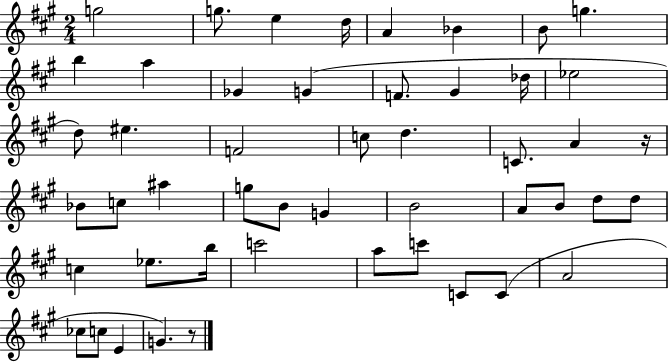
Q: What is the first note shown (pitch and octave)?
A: G5